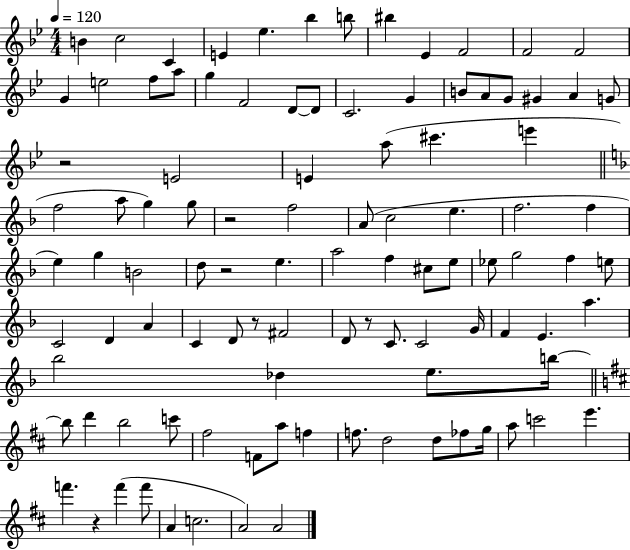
B4/q C5/h C4/q E4/q Eb5/q. Bb5/q B5/e B#5/q Eb4/q F4/h F4/h F4/h G4/q E5/h F5/e A5/e G5/q F4/h D4/e D4/e C4/h. G4/q B4/e A4/e G4/e G#4/q A4/q G4/e R/h E4/h E4/q A5/e C#6/q. E6/q F5/h A5/e G5/q G5/e R/h F5/h A4/e C5/h E5/q. F5/h. F5/q E5/q G5/q B4/h D5/e R/h E5/q. A5/h F5/q C#5/e E5/e Eb5/e G5/h F5/q E5/e C4/h D4/q A4/q C4/q D4/e R/e F#4/h D4/e R/e C4/e. C4/h G4/s F4/q E4/q. A5/q. Bb5/h Db5/q E5/e. B5/s B5/e D6/q B5/h C6/e F#5/h F4/e A5/e F5/q F5/e. D5/h D5/e Fb5/e G5/s A5/e C6/h E6/q. F6/q. R/q F6/q F6/e A4/q C5/h. A4/h A4/h